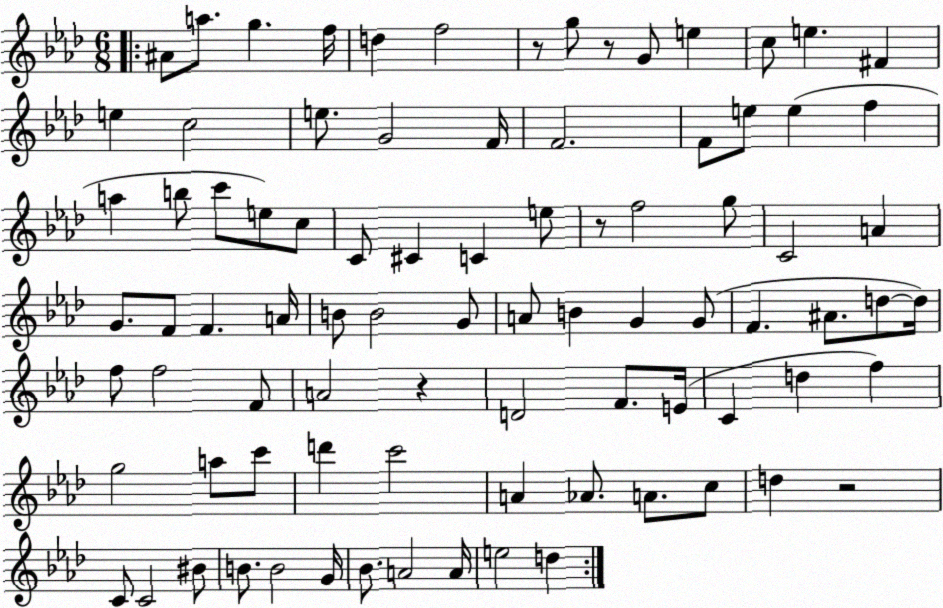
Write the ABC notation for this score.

X:1
T:
M:6/8
L:1/8
K:Ab
|: ^A =a3/2 g3 f/2 | =d2 f4 | z g z G =e2 | c =e3 ^F2 |
=e2 c4 | =e3/2 G4 F/2 | F6 | F =e (=e2 f2 |
=a2 =b c' =e) c | C ^C2 =C2 =e | z f4 g | C4 =A2 |
G3/2 F F3 =A/2 | =B =B4 G | =A =B2 G2 (G | F3 ^A3/2 =d- =d/2) |
f f4 F | =A4 z2 | =D4 F3/2 (=E/2 | C2 =d2 f2) |
g4 =a c' | =d'2 c'4 | =A2 _A3/2 =A3/2 c | =d2 z4 |
C C4 ^B | =B3/2 =B4 G/2 | B3/2 =A4 =A/2 | =e4 =d2 :|